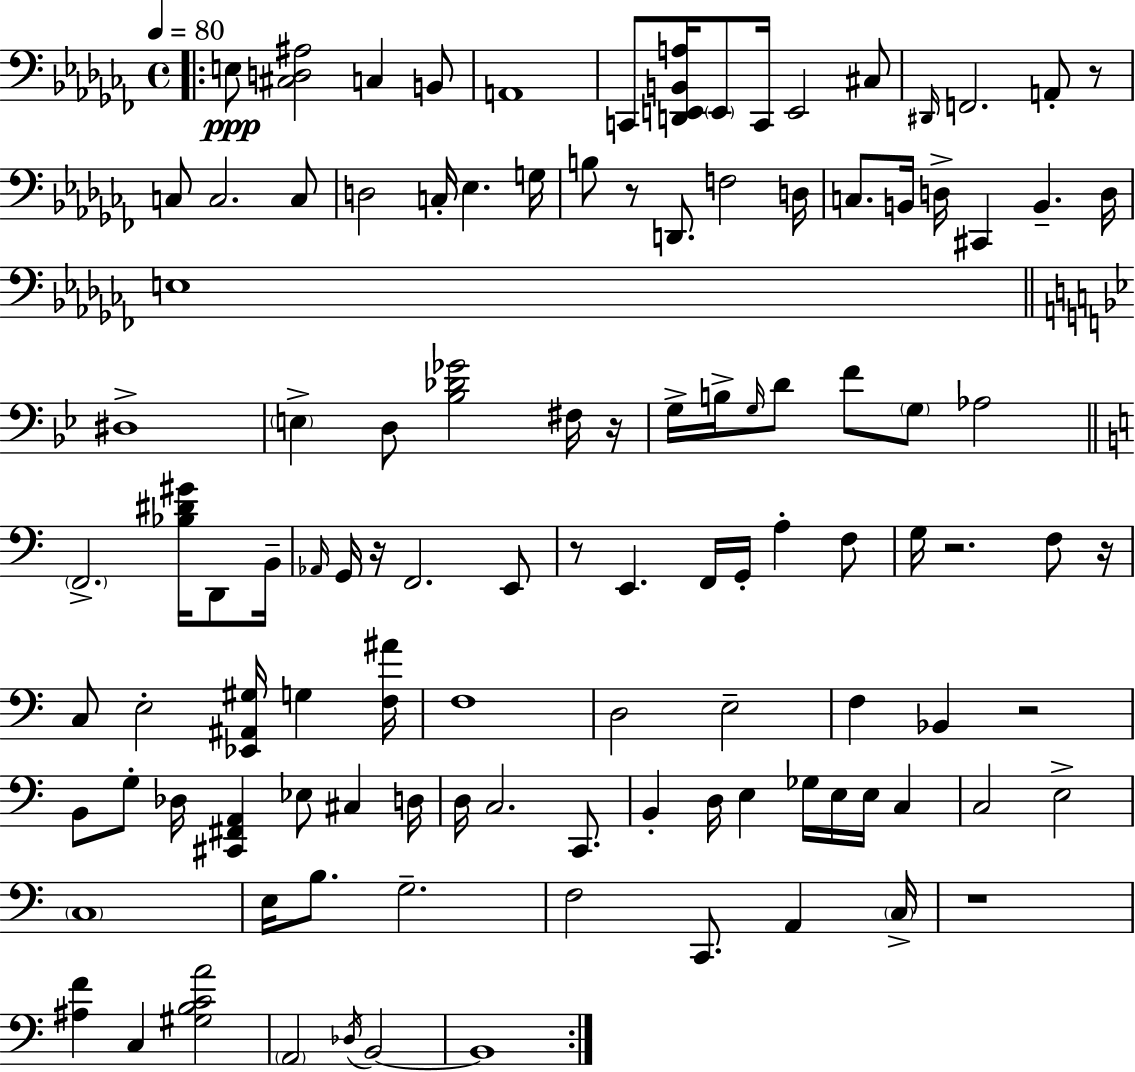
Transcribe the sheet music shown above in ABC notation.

X:1
T:
M:C
L:1/8
Q:1/4=80
K:Abm clef=bass
|: !ppp!=E, [^C,=D,^A,]4 =C,2 =B,, | =A,,8 | =C,, [=D,,=E,,=B,,=A,]/2 =E,, =C,,/2 =E,,4 ^C, | {^D,,/2} =F,,6 .=A,, z |
=C, =C,6 =C, | =D,4 .=C,/2 E,3 =G,/2 | =B, z =D,,3/2 =F,4 =D,/2 | =C,3/2 =B,,/2 !accent!=D,/2 ^C,,2 !tenuto!=B,,3 =D,/2 |
=E,8 ||
K:Bb clef=bass
!accent!^D,8 | !accent!=E,2 D, [B,_D_G]4 ^F,/2 z/2 | !accent!G,/2 !accent!=B,/2 {G,/2} D F G, _A,4 ||
K:C clef=bass
!accent!F,,6 [_B,^D^G]/2 =D,, !tenuto!=B,,/2 | {_A,,/2} G,,/2 z/2 F,,6 E,, | z E,,3 F,,/2 .G,,/2 .A,2 F, | G,/2 z6 F, z/2 |
C, .E,4 [_E,,^A,,^G,]/2 =G,2 [F,^A]/2 | F,8 | D,4 !tenuto!E,4 | F,2 _B,,2 z4 |
B,, .G, _D,/2 [^C,,^F,,A,,]2 _E, ^C,2 =D,/2 | D,/2 C,6 C,,3/2 | .B,,2 D,/2 E,2 _G,/2 E,/2 E,/2 C,2 | C,4 !accent!E,4 |
C,8 | E,/2 B,3/2 !tenuto!G,6 | F,4 C,,3/2 A,,2 !accent!C,/2 | z8 |
[^A,F]2 C,2 [^G,B,C=A]4 | A,,4 {/_D,/2} B,,4- | B,,8 :|